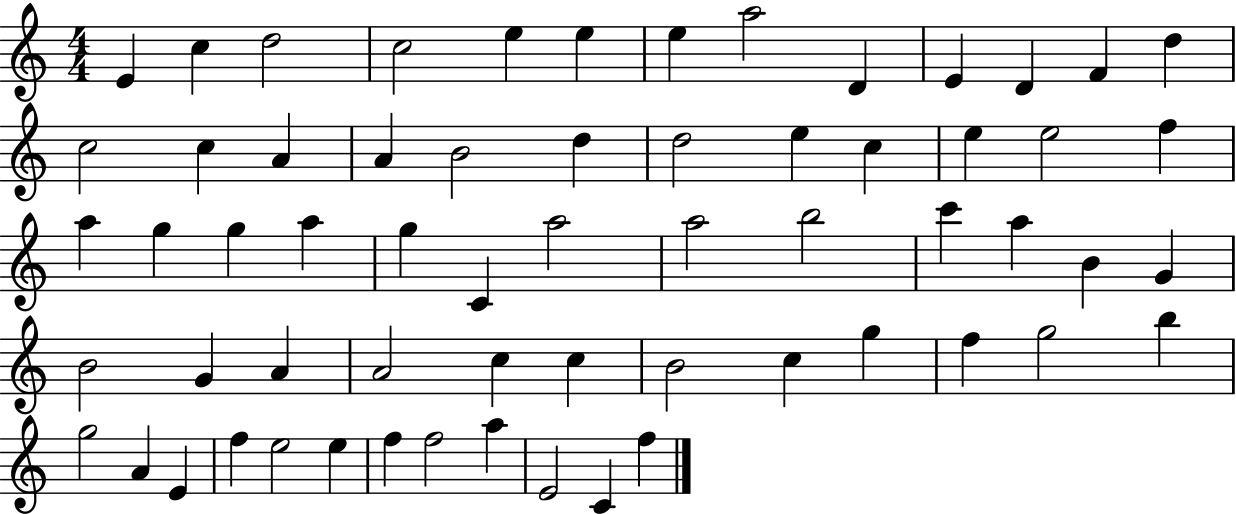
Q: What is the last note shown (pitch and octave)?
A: F5